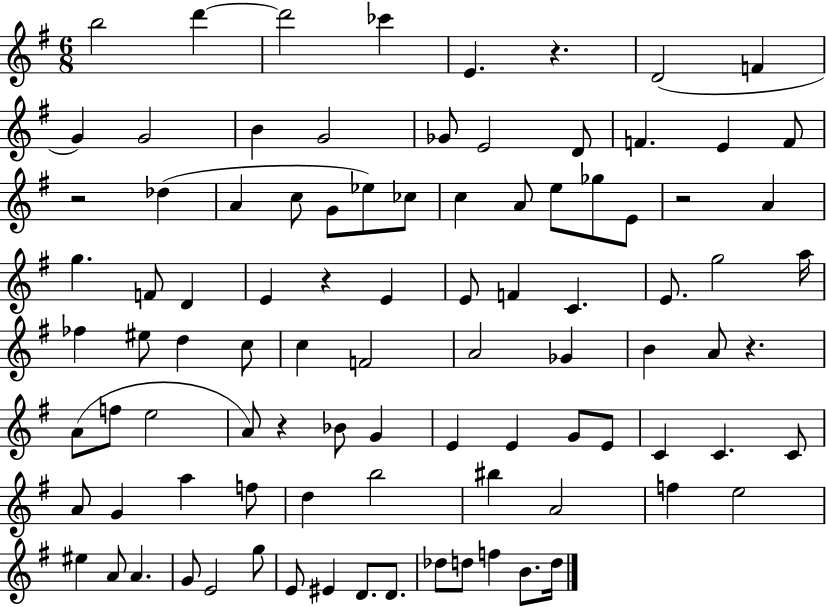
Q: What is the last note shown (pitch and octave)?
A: D5